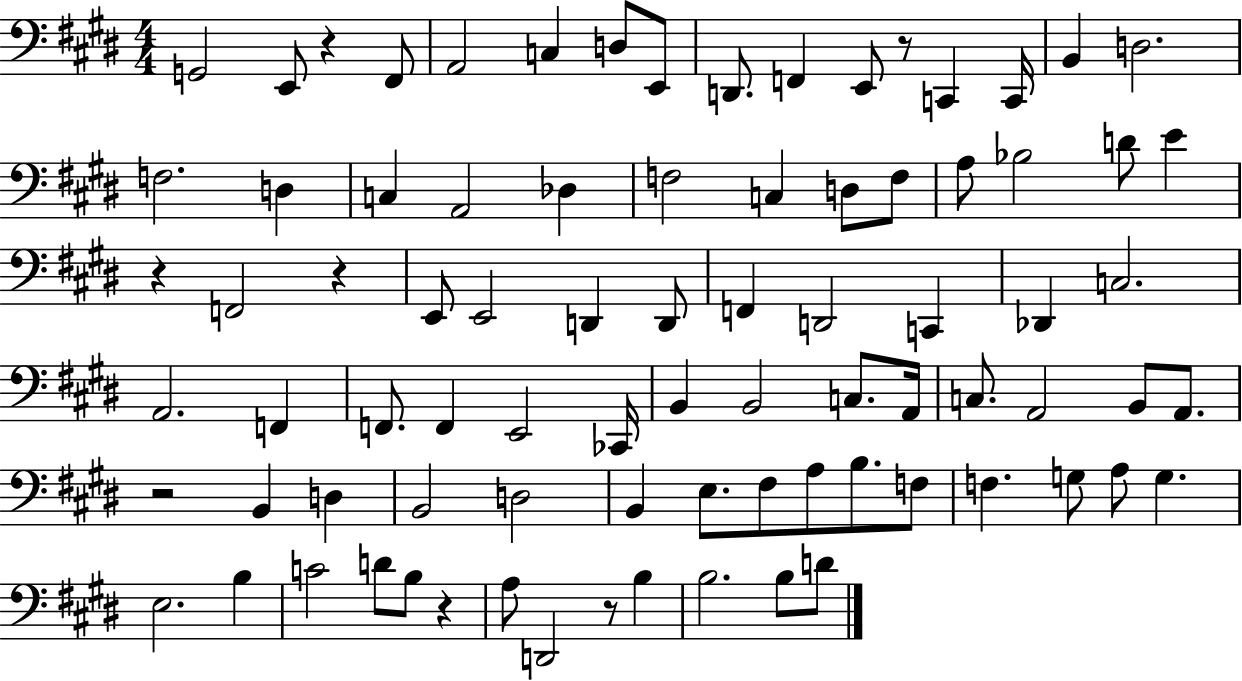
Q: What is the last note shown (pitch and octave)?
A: D4